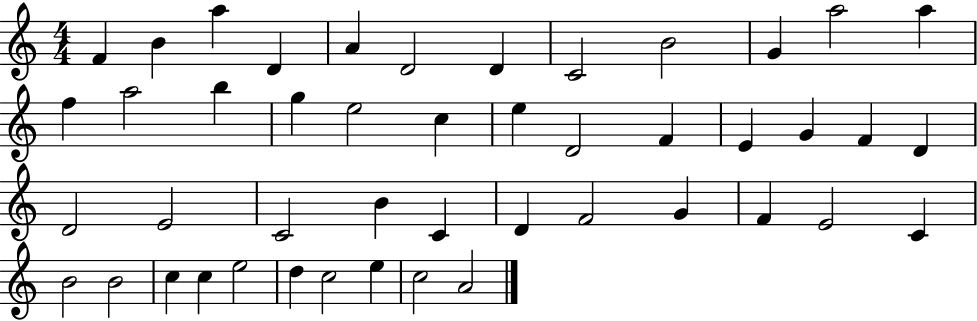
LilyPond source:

{
  \clef treble
  \numericTimeSignature
  \time 4/4
  \key c \major
  f'4 b'4 a''4 d'4 | a'4 d'2 d'4 | c'2 b'2 | g'4 a''2 a''4 | \break f''4 a''2 b''4 | g''4 e''2 c''4 | e''4 d'2 f'4 | e'4 g'4 f'4 d'4 | \break d'2 e'2 | c'2 b'4 c'4 | d'4 f'2 g'4 | f'4 e'2 c'4 | \break b'2 b'2 | c''4 c''4 e''2 | d''4 c''2 e''4 | c''2 a'2 | \break \bar "|."
}